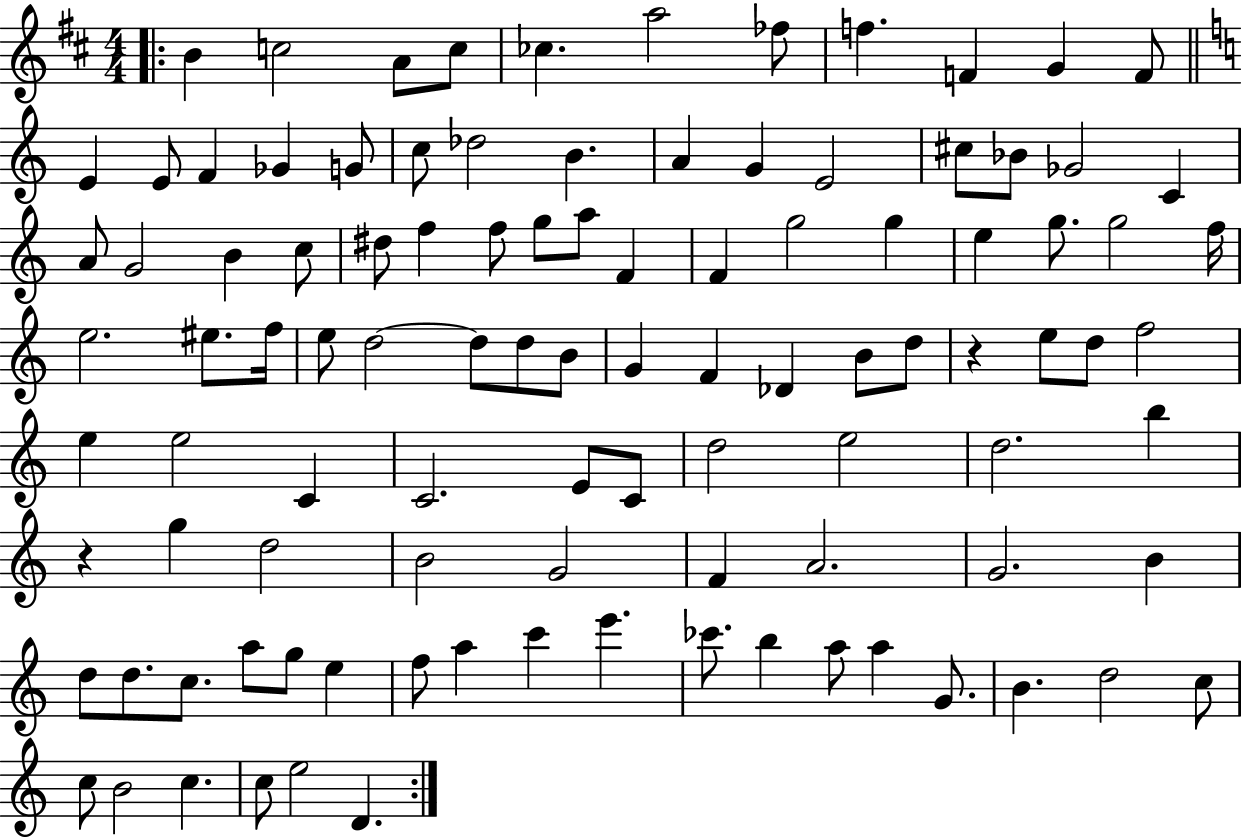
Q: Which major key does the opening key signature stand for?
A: D major